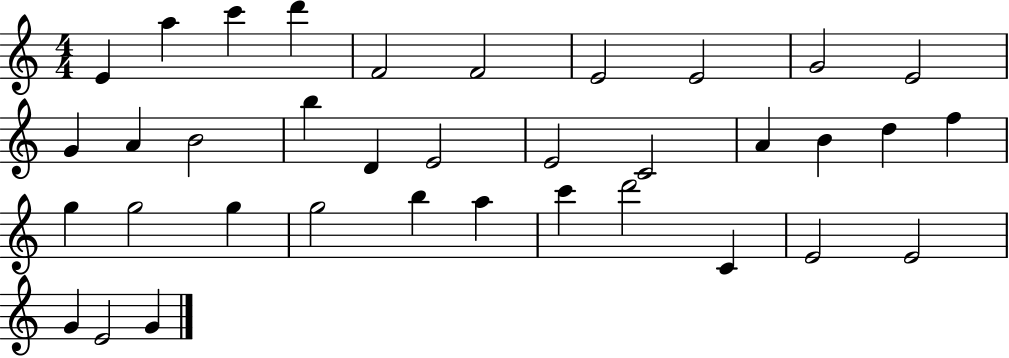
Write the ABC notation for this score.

X:1
T:
M:4/4
L:1/8
K:C
E2 a2 c'2 d'2 | F4 F4 | E4 E4 | G4 E4 |
G2 A2 B4 | b2 D2 E4 | E4 C4 | A2 B2 d2 f2 |
g2 g4 g2 | g4 b2 a2 | c'2 d'4 C2 | E4 E4 |
G2 E4 G2 |]